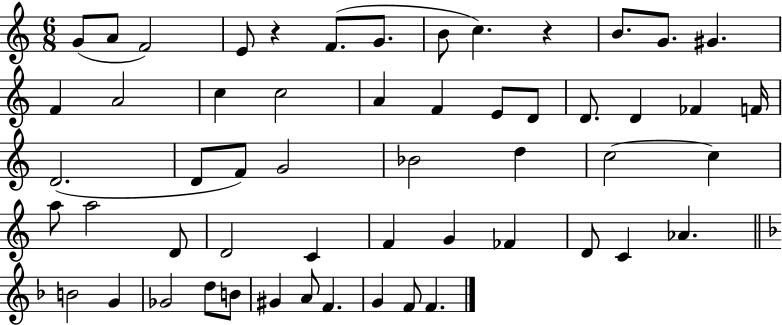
{
  \clef treble
  \numericTimeSignature
  \time 6/8
  \key c \major
  g'8( a'8 f'2) | e'8 r4 f'8.( g'8. | b'8 c''4.) r4 | b'8. g'8. gis'4. | \break f'4 a'2 | c''4 c''2 | a'4 f'4 e'8 d'8 | d'8. d'4 fes'4 f'16 | \break d'2.( | d'8 f'8) g'2 | bes'2 d''4 | c''2~ c''4 | \break a''8 a''2 d'8 | d'2 c'4 | f'4 g'4 fes'4 | d'8 c'4 aes'4. | \break \bar "||" \break \key f \major b'2 g'4 | ges'2 d''8 b'8 | gis'4 a'8 f'4. | g'4 f'8 f'4. | \break \bar "|."
}